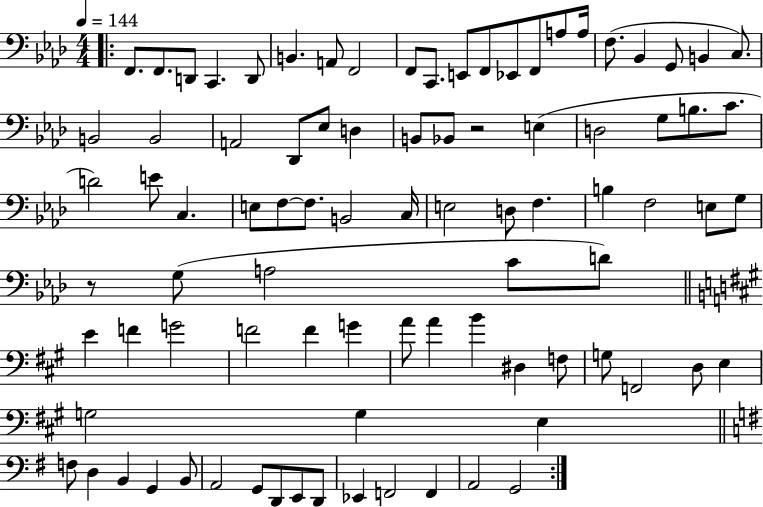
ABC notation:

X:1
T:
M:4/4
L:1/8
Q:1/4=144
K:Ab clef=bass
|: F,,3/2 F,,3/2 =D,, C,,3 =D,, | =B,,3 =A,, F,,4 | F,, C,,3/2 =E,, F,, _E,, F,, =A, =A,/2 | (F,3/2 B,,2 G,, =B,,2 C,3/2) |
=B,,4 =B,,4 | =A,,4 D,, E, =D,2 | =B,, _B,, z4 (=E,2 | =D,4 G, =B,3/2 C3/2 |
=D4) =E C,3 | =E, F,- F,3/2 =B,,4 C,/2 | =E,4 =D, F,3 | =B,2 F,4 =E, G, |
z (G, =A,4 C =D) ||
K:A clef=bass
E2 =F2 =G4 | =F4 =F2 =G2 | A A2 B2 ^D,2 =F, | =G, =F,,4 D, E,2 |
=G,4 =G,2 E,2 ||
K:Em clef=bass
=F, D,2 B,,2 G,,2 B,, | A,,4 G,, D,, E,, D,, | _E,,2 =F,,4 =F,,2 | A,,4 G,,4 :|